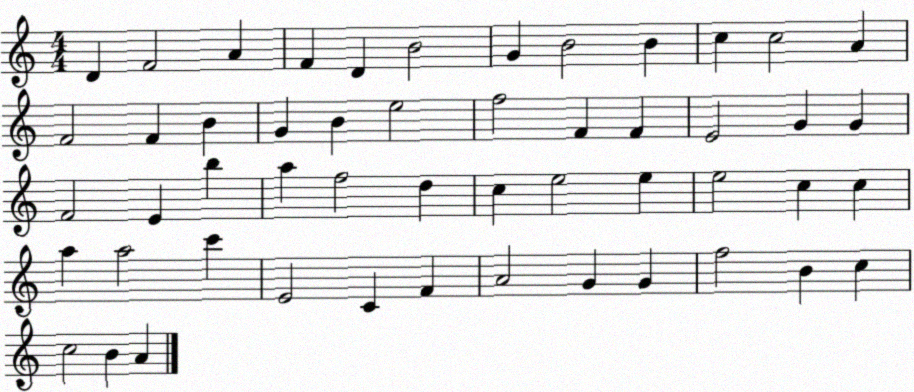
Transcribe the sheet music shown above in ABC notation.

X:1
T:
M:4/4
L:1/8
K:C
D2 F4 A2 | F2 D2 B4 | G2 B4 B2 | c2 c4 A2 |
F4 F2 B2 | G2 B2 e4 | f4 F2 F2 | E4 G2 G2 |
F4 E2 b2 | a2 f4 d2 | c2 e4 e2 | e4 c2 c2 |
a2 a4 c'2 | E4 C2 F2 | A4 G2 G2 | f4 B2 c2 |
c4 B2 A2 |]